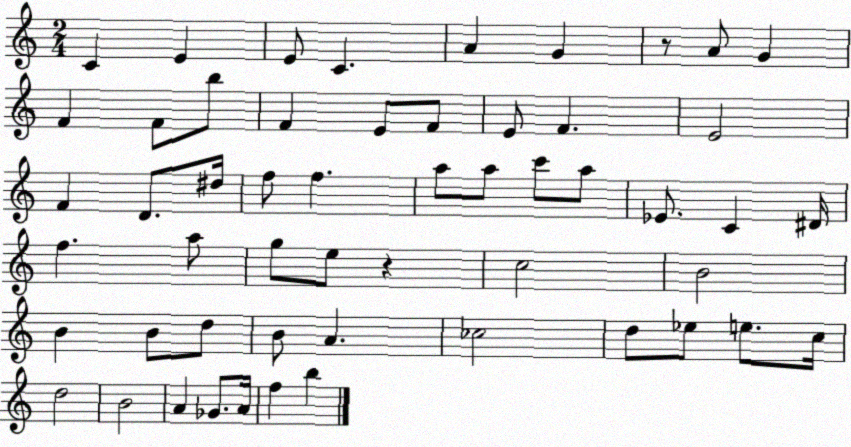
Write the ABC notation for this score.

X:1
T:
M:2/4
L:1/8
K:C
C2 E2 | E C3 | A2 G2 | z A G2 |
F2 F b | F2 E F | E F3 | E4 |
F2 D3/2 ^d/2 | f f3 | a a c' a | _E3/2 C2 ^D/2 |
f3 a | g e z2 | c4 | B4 |
B2 B d | B A3 | _c4 | d _e =e3/2 c/2 |
d4 | B4 | A2 _G3/2 A/2 | f2 b2 |]